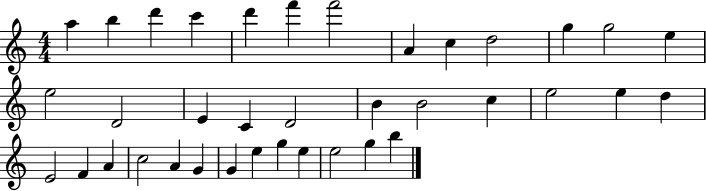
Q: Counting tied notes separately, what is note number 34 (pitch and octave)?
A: E5